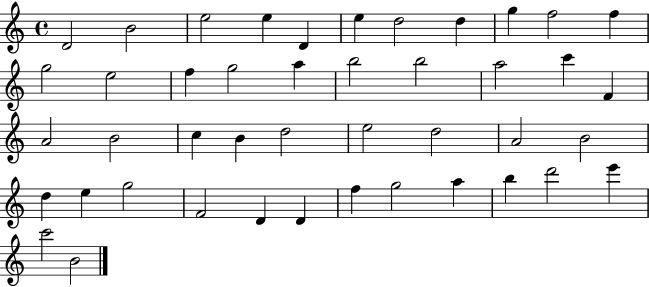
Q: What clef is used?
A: treble